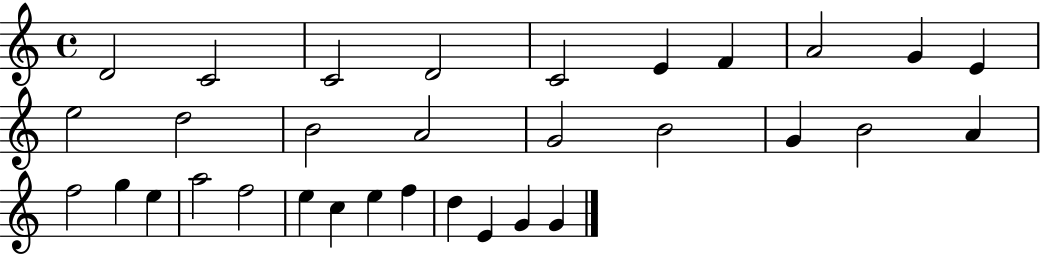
{
  \clef treble
  \time 4/4
  \defaultTimeSignature
  \key c \major
  d'2 c'2 | c'2 d'2 | c'2 e'4 f'4 | a'2 g'4 e'4 | \break e''2 d''2 | b'2 a'2 | g'2 b'2 | g'4 b'2 a'4 | \break f''2 g''4 e''4 | a''2 f''2 | e''4 c''4 e''4 f''4 | d''4 e'4 g'4 g'4 | \break \bar "|."
}